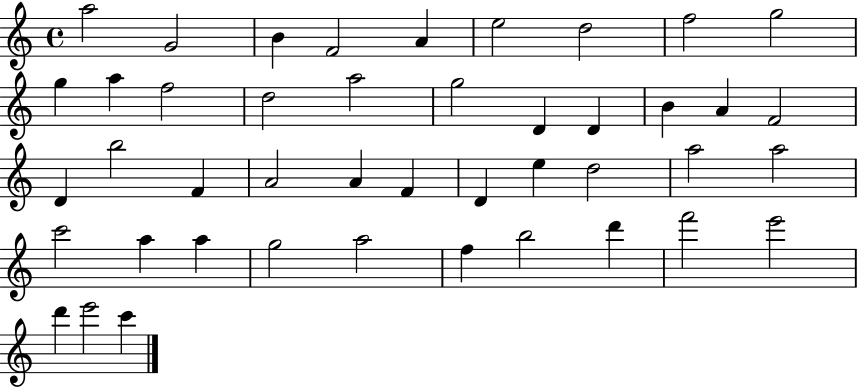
X:1
T:
M:C
L:1/8
K:C
a4 G4 | B2 F4 A2 | e4 d4 | f4 g4 |
g2 a2 f4 | d4 a4 | g4 D2 D2 | B2 A2 F4 |
D2 b4 F2 | A4 A2 F2 | D2 e2 d4 | a4 a4 |
c'4 a2 a2 | g4 a4 | f2 b4 d'2 | f'4 e'4 |
d'2 e'4 c'2 |]